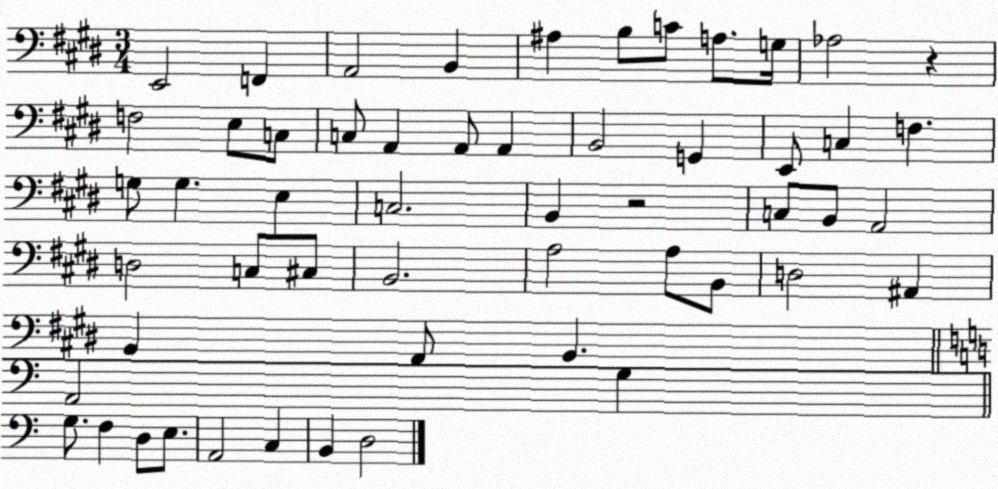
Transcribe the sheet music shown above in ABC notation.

X:1
T:
M:3/4
L:1/8
K:E clef=bass
E,,4 =F,,2 | A,,4 B,,2 | ^A,2 B, =C =A,3/2 =G,/2 | _A,4 z2 |
=F,4 E, =C, | =C, A,,2 A,, A,,2 | B,,4 =G,,2 | E,, =C,2 =F,3 |
=G, =G,3 E,2 | =C,6 | B,,2 z4 | =C, B,, A,,4 |
=D,4 =C, ^C, | B,,6 | A,4 A, B,, | =D,4 ^A,,2 |
B,,2 A,, B,,3 ||
K:Am clef=bass
A,,4 G,2 ||
K:C clef=bass
G,3/2 F,2 D, E,3/2 | A,,4 C,2 | B,,2 D,4 |]